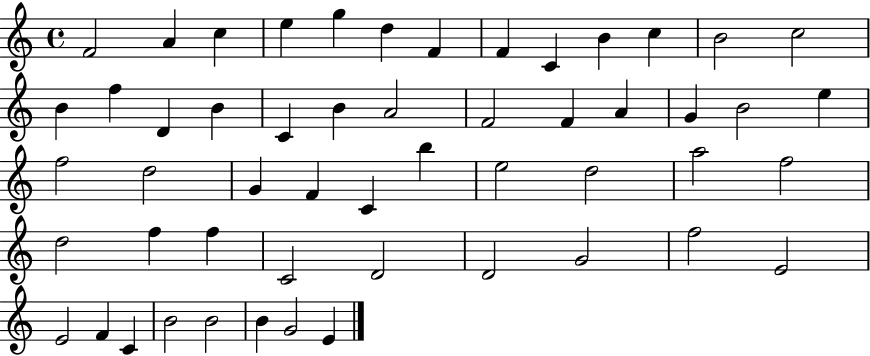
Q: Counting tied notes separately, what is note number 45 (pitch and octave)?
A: E4